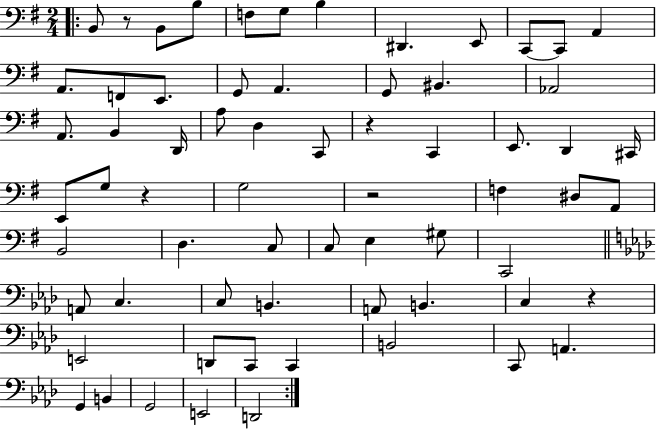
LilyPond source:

{
  \clef bass
  \numericTimeSignature
  \time 2/4
  \key g \major
  \repeat volta 2 { \bar ".|:" b,8 r8 b,8 b8 | f8 g8 b4 | dis,4. e,8 | c,8~ c,8 a,4 | \break a,8. f,8 e,8. | g,8 a,4. | g,8 bis,4. | aes,2 | \break a,8. b,4 d,16 | a8 d4 c,8 | r4 c,4 | e,8. d,4 cis,16 | \break e,8 g8 r4 | g2 | r2 | f4 dis8 a,8 | \break b,2 | d4. c8 | c8 e4 gis8 | c,2 | \break \bar "||" \break \key f \minor a,8 c4. | c8 b,4. | a,8 b,4. | c4 r4 | \break e,2 | d,8 c,8 c,4 | b,2 | c,8 a,4. | \break g,4 b,4 | g,2 | e,2 | d,2 | \break }
}